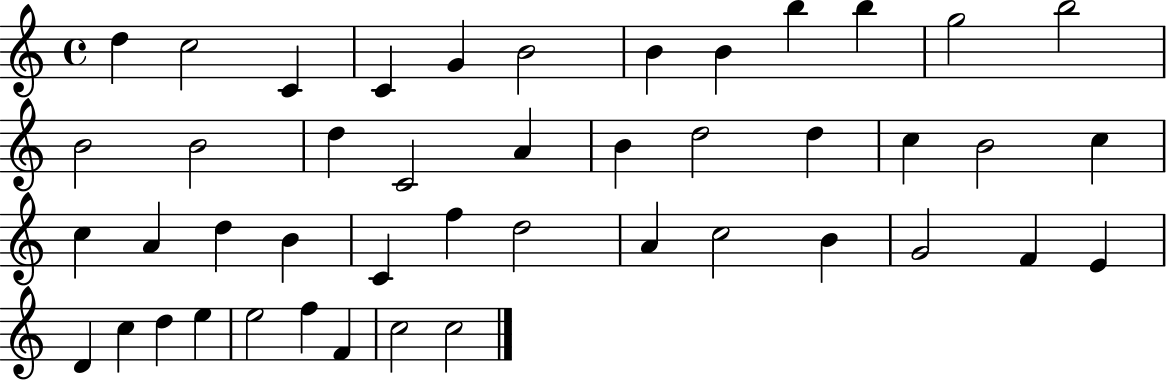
{
  \clef treble
  \time 4/4
  \defaultTimeSignature
  \key c \major
  d''4 c''2 c'4 | c'4 g'4 b'2 | b'4 b'4 b''4 b''4 | g''2 b''2 | \break b'2 b'2 | d''4 c'2 a'4 | b'4 d''2 d''4 | c''4 b'2 c''4 | \break c''4 a'4 d''4 b'4 | c'4 f''4 d''2 | a'4 c''2 b'4 | g'2 f'4 e'4 | \break d'4 c''4 d''4 e''4 | e''2 f''4 f'4 | c''2 c''2 | \bar "|."
}